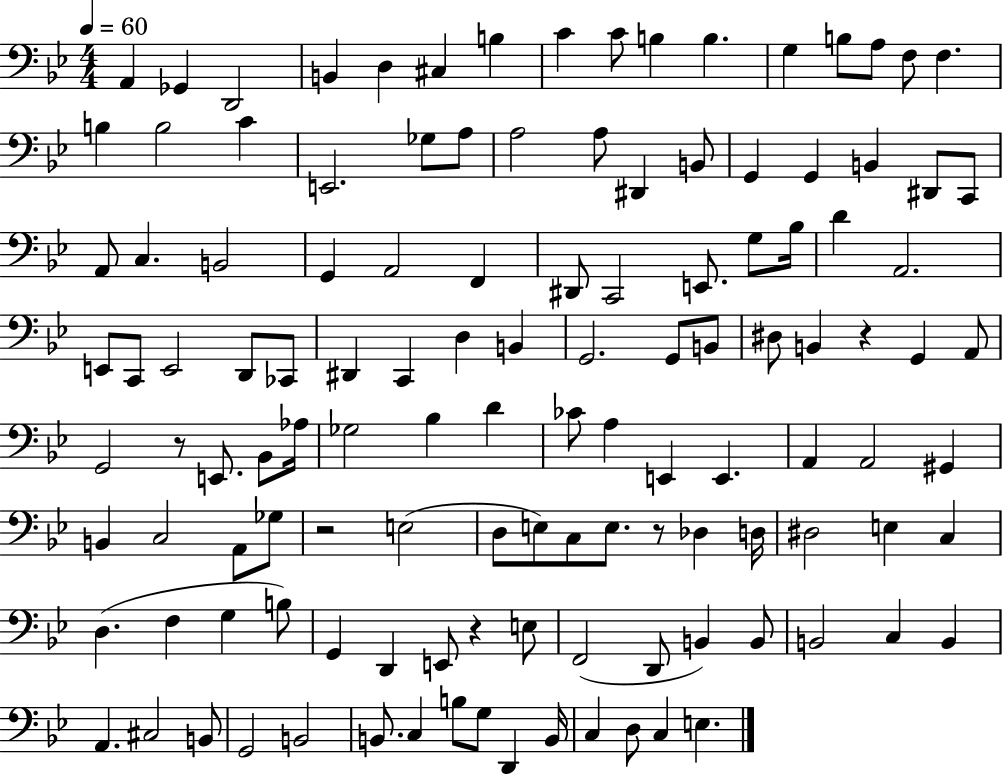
{
  \clef bass
  \numericTimeSignature
  \time 4/4
  \key bes \major
  \tempo 4 = 60
  a,4 ges,4 d,2 | b,4 d4 cis4 b4 | c'4 c'8 b4 b4. | g4 b8 a8 f8 f4. | \break b4 b2 c'4 | e,2. ges8 a8 | a2 a8 dis,4 b,8 | g,4 g,4 b,4 dis,8 c,8 | \break a,8 c4. b,2 | g,4 a,2 f,4 | dis,8 c,2 e,8. g8 bes16 | d'4 a,2. | \break e,8 c,8 e,2 d,8 ces,8 | dis,4 c,4 d4 b,4 | g,2. g,8 b,8 | dis8 b,4 r4 g,4 a,8 | \break g,2 r8 e,8. bes,8 aes16 | ges2 bes4 d'4 | ces'8 a4 e,4 e,4. | a,4 a,2 gis,4 | \break b,4 c2 a,8 ges8 | r2 e2( | d8 e8) c8 e8. r8 des4 d16 | dis2 e4 c4 | \break d4.( f4 g4 b8) | g,4 d,4 e,8 r4 e8 | f,2( d,8 b,4) b,8 | b,2 c4 b,4 | \break a,4. cis2 b,8 | g,2 b,2 | b,8. c4 b8 g8 d,4 b,16 | c4 d8 c4 e4. | \break \bar "|."
}